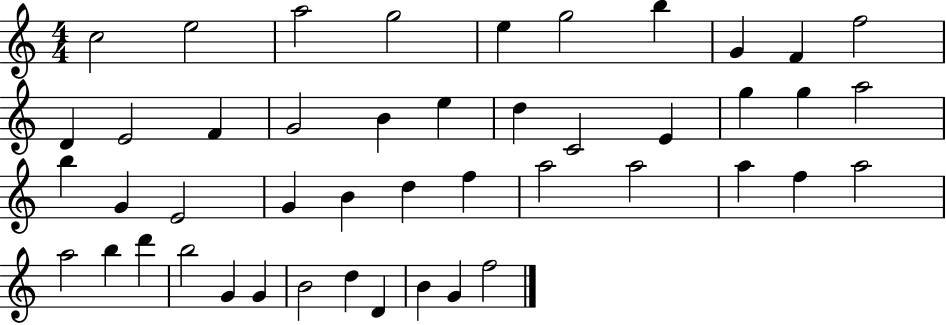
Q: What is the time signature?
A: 4/4